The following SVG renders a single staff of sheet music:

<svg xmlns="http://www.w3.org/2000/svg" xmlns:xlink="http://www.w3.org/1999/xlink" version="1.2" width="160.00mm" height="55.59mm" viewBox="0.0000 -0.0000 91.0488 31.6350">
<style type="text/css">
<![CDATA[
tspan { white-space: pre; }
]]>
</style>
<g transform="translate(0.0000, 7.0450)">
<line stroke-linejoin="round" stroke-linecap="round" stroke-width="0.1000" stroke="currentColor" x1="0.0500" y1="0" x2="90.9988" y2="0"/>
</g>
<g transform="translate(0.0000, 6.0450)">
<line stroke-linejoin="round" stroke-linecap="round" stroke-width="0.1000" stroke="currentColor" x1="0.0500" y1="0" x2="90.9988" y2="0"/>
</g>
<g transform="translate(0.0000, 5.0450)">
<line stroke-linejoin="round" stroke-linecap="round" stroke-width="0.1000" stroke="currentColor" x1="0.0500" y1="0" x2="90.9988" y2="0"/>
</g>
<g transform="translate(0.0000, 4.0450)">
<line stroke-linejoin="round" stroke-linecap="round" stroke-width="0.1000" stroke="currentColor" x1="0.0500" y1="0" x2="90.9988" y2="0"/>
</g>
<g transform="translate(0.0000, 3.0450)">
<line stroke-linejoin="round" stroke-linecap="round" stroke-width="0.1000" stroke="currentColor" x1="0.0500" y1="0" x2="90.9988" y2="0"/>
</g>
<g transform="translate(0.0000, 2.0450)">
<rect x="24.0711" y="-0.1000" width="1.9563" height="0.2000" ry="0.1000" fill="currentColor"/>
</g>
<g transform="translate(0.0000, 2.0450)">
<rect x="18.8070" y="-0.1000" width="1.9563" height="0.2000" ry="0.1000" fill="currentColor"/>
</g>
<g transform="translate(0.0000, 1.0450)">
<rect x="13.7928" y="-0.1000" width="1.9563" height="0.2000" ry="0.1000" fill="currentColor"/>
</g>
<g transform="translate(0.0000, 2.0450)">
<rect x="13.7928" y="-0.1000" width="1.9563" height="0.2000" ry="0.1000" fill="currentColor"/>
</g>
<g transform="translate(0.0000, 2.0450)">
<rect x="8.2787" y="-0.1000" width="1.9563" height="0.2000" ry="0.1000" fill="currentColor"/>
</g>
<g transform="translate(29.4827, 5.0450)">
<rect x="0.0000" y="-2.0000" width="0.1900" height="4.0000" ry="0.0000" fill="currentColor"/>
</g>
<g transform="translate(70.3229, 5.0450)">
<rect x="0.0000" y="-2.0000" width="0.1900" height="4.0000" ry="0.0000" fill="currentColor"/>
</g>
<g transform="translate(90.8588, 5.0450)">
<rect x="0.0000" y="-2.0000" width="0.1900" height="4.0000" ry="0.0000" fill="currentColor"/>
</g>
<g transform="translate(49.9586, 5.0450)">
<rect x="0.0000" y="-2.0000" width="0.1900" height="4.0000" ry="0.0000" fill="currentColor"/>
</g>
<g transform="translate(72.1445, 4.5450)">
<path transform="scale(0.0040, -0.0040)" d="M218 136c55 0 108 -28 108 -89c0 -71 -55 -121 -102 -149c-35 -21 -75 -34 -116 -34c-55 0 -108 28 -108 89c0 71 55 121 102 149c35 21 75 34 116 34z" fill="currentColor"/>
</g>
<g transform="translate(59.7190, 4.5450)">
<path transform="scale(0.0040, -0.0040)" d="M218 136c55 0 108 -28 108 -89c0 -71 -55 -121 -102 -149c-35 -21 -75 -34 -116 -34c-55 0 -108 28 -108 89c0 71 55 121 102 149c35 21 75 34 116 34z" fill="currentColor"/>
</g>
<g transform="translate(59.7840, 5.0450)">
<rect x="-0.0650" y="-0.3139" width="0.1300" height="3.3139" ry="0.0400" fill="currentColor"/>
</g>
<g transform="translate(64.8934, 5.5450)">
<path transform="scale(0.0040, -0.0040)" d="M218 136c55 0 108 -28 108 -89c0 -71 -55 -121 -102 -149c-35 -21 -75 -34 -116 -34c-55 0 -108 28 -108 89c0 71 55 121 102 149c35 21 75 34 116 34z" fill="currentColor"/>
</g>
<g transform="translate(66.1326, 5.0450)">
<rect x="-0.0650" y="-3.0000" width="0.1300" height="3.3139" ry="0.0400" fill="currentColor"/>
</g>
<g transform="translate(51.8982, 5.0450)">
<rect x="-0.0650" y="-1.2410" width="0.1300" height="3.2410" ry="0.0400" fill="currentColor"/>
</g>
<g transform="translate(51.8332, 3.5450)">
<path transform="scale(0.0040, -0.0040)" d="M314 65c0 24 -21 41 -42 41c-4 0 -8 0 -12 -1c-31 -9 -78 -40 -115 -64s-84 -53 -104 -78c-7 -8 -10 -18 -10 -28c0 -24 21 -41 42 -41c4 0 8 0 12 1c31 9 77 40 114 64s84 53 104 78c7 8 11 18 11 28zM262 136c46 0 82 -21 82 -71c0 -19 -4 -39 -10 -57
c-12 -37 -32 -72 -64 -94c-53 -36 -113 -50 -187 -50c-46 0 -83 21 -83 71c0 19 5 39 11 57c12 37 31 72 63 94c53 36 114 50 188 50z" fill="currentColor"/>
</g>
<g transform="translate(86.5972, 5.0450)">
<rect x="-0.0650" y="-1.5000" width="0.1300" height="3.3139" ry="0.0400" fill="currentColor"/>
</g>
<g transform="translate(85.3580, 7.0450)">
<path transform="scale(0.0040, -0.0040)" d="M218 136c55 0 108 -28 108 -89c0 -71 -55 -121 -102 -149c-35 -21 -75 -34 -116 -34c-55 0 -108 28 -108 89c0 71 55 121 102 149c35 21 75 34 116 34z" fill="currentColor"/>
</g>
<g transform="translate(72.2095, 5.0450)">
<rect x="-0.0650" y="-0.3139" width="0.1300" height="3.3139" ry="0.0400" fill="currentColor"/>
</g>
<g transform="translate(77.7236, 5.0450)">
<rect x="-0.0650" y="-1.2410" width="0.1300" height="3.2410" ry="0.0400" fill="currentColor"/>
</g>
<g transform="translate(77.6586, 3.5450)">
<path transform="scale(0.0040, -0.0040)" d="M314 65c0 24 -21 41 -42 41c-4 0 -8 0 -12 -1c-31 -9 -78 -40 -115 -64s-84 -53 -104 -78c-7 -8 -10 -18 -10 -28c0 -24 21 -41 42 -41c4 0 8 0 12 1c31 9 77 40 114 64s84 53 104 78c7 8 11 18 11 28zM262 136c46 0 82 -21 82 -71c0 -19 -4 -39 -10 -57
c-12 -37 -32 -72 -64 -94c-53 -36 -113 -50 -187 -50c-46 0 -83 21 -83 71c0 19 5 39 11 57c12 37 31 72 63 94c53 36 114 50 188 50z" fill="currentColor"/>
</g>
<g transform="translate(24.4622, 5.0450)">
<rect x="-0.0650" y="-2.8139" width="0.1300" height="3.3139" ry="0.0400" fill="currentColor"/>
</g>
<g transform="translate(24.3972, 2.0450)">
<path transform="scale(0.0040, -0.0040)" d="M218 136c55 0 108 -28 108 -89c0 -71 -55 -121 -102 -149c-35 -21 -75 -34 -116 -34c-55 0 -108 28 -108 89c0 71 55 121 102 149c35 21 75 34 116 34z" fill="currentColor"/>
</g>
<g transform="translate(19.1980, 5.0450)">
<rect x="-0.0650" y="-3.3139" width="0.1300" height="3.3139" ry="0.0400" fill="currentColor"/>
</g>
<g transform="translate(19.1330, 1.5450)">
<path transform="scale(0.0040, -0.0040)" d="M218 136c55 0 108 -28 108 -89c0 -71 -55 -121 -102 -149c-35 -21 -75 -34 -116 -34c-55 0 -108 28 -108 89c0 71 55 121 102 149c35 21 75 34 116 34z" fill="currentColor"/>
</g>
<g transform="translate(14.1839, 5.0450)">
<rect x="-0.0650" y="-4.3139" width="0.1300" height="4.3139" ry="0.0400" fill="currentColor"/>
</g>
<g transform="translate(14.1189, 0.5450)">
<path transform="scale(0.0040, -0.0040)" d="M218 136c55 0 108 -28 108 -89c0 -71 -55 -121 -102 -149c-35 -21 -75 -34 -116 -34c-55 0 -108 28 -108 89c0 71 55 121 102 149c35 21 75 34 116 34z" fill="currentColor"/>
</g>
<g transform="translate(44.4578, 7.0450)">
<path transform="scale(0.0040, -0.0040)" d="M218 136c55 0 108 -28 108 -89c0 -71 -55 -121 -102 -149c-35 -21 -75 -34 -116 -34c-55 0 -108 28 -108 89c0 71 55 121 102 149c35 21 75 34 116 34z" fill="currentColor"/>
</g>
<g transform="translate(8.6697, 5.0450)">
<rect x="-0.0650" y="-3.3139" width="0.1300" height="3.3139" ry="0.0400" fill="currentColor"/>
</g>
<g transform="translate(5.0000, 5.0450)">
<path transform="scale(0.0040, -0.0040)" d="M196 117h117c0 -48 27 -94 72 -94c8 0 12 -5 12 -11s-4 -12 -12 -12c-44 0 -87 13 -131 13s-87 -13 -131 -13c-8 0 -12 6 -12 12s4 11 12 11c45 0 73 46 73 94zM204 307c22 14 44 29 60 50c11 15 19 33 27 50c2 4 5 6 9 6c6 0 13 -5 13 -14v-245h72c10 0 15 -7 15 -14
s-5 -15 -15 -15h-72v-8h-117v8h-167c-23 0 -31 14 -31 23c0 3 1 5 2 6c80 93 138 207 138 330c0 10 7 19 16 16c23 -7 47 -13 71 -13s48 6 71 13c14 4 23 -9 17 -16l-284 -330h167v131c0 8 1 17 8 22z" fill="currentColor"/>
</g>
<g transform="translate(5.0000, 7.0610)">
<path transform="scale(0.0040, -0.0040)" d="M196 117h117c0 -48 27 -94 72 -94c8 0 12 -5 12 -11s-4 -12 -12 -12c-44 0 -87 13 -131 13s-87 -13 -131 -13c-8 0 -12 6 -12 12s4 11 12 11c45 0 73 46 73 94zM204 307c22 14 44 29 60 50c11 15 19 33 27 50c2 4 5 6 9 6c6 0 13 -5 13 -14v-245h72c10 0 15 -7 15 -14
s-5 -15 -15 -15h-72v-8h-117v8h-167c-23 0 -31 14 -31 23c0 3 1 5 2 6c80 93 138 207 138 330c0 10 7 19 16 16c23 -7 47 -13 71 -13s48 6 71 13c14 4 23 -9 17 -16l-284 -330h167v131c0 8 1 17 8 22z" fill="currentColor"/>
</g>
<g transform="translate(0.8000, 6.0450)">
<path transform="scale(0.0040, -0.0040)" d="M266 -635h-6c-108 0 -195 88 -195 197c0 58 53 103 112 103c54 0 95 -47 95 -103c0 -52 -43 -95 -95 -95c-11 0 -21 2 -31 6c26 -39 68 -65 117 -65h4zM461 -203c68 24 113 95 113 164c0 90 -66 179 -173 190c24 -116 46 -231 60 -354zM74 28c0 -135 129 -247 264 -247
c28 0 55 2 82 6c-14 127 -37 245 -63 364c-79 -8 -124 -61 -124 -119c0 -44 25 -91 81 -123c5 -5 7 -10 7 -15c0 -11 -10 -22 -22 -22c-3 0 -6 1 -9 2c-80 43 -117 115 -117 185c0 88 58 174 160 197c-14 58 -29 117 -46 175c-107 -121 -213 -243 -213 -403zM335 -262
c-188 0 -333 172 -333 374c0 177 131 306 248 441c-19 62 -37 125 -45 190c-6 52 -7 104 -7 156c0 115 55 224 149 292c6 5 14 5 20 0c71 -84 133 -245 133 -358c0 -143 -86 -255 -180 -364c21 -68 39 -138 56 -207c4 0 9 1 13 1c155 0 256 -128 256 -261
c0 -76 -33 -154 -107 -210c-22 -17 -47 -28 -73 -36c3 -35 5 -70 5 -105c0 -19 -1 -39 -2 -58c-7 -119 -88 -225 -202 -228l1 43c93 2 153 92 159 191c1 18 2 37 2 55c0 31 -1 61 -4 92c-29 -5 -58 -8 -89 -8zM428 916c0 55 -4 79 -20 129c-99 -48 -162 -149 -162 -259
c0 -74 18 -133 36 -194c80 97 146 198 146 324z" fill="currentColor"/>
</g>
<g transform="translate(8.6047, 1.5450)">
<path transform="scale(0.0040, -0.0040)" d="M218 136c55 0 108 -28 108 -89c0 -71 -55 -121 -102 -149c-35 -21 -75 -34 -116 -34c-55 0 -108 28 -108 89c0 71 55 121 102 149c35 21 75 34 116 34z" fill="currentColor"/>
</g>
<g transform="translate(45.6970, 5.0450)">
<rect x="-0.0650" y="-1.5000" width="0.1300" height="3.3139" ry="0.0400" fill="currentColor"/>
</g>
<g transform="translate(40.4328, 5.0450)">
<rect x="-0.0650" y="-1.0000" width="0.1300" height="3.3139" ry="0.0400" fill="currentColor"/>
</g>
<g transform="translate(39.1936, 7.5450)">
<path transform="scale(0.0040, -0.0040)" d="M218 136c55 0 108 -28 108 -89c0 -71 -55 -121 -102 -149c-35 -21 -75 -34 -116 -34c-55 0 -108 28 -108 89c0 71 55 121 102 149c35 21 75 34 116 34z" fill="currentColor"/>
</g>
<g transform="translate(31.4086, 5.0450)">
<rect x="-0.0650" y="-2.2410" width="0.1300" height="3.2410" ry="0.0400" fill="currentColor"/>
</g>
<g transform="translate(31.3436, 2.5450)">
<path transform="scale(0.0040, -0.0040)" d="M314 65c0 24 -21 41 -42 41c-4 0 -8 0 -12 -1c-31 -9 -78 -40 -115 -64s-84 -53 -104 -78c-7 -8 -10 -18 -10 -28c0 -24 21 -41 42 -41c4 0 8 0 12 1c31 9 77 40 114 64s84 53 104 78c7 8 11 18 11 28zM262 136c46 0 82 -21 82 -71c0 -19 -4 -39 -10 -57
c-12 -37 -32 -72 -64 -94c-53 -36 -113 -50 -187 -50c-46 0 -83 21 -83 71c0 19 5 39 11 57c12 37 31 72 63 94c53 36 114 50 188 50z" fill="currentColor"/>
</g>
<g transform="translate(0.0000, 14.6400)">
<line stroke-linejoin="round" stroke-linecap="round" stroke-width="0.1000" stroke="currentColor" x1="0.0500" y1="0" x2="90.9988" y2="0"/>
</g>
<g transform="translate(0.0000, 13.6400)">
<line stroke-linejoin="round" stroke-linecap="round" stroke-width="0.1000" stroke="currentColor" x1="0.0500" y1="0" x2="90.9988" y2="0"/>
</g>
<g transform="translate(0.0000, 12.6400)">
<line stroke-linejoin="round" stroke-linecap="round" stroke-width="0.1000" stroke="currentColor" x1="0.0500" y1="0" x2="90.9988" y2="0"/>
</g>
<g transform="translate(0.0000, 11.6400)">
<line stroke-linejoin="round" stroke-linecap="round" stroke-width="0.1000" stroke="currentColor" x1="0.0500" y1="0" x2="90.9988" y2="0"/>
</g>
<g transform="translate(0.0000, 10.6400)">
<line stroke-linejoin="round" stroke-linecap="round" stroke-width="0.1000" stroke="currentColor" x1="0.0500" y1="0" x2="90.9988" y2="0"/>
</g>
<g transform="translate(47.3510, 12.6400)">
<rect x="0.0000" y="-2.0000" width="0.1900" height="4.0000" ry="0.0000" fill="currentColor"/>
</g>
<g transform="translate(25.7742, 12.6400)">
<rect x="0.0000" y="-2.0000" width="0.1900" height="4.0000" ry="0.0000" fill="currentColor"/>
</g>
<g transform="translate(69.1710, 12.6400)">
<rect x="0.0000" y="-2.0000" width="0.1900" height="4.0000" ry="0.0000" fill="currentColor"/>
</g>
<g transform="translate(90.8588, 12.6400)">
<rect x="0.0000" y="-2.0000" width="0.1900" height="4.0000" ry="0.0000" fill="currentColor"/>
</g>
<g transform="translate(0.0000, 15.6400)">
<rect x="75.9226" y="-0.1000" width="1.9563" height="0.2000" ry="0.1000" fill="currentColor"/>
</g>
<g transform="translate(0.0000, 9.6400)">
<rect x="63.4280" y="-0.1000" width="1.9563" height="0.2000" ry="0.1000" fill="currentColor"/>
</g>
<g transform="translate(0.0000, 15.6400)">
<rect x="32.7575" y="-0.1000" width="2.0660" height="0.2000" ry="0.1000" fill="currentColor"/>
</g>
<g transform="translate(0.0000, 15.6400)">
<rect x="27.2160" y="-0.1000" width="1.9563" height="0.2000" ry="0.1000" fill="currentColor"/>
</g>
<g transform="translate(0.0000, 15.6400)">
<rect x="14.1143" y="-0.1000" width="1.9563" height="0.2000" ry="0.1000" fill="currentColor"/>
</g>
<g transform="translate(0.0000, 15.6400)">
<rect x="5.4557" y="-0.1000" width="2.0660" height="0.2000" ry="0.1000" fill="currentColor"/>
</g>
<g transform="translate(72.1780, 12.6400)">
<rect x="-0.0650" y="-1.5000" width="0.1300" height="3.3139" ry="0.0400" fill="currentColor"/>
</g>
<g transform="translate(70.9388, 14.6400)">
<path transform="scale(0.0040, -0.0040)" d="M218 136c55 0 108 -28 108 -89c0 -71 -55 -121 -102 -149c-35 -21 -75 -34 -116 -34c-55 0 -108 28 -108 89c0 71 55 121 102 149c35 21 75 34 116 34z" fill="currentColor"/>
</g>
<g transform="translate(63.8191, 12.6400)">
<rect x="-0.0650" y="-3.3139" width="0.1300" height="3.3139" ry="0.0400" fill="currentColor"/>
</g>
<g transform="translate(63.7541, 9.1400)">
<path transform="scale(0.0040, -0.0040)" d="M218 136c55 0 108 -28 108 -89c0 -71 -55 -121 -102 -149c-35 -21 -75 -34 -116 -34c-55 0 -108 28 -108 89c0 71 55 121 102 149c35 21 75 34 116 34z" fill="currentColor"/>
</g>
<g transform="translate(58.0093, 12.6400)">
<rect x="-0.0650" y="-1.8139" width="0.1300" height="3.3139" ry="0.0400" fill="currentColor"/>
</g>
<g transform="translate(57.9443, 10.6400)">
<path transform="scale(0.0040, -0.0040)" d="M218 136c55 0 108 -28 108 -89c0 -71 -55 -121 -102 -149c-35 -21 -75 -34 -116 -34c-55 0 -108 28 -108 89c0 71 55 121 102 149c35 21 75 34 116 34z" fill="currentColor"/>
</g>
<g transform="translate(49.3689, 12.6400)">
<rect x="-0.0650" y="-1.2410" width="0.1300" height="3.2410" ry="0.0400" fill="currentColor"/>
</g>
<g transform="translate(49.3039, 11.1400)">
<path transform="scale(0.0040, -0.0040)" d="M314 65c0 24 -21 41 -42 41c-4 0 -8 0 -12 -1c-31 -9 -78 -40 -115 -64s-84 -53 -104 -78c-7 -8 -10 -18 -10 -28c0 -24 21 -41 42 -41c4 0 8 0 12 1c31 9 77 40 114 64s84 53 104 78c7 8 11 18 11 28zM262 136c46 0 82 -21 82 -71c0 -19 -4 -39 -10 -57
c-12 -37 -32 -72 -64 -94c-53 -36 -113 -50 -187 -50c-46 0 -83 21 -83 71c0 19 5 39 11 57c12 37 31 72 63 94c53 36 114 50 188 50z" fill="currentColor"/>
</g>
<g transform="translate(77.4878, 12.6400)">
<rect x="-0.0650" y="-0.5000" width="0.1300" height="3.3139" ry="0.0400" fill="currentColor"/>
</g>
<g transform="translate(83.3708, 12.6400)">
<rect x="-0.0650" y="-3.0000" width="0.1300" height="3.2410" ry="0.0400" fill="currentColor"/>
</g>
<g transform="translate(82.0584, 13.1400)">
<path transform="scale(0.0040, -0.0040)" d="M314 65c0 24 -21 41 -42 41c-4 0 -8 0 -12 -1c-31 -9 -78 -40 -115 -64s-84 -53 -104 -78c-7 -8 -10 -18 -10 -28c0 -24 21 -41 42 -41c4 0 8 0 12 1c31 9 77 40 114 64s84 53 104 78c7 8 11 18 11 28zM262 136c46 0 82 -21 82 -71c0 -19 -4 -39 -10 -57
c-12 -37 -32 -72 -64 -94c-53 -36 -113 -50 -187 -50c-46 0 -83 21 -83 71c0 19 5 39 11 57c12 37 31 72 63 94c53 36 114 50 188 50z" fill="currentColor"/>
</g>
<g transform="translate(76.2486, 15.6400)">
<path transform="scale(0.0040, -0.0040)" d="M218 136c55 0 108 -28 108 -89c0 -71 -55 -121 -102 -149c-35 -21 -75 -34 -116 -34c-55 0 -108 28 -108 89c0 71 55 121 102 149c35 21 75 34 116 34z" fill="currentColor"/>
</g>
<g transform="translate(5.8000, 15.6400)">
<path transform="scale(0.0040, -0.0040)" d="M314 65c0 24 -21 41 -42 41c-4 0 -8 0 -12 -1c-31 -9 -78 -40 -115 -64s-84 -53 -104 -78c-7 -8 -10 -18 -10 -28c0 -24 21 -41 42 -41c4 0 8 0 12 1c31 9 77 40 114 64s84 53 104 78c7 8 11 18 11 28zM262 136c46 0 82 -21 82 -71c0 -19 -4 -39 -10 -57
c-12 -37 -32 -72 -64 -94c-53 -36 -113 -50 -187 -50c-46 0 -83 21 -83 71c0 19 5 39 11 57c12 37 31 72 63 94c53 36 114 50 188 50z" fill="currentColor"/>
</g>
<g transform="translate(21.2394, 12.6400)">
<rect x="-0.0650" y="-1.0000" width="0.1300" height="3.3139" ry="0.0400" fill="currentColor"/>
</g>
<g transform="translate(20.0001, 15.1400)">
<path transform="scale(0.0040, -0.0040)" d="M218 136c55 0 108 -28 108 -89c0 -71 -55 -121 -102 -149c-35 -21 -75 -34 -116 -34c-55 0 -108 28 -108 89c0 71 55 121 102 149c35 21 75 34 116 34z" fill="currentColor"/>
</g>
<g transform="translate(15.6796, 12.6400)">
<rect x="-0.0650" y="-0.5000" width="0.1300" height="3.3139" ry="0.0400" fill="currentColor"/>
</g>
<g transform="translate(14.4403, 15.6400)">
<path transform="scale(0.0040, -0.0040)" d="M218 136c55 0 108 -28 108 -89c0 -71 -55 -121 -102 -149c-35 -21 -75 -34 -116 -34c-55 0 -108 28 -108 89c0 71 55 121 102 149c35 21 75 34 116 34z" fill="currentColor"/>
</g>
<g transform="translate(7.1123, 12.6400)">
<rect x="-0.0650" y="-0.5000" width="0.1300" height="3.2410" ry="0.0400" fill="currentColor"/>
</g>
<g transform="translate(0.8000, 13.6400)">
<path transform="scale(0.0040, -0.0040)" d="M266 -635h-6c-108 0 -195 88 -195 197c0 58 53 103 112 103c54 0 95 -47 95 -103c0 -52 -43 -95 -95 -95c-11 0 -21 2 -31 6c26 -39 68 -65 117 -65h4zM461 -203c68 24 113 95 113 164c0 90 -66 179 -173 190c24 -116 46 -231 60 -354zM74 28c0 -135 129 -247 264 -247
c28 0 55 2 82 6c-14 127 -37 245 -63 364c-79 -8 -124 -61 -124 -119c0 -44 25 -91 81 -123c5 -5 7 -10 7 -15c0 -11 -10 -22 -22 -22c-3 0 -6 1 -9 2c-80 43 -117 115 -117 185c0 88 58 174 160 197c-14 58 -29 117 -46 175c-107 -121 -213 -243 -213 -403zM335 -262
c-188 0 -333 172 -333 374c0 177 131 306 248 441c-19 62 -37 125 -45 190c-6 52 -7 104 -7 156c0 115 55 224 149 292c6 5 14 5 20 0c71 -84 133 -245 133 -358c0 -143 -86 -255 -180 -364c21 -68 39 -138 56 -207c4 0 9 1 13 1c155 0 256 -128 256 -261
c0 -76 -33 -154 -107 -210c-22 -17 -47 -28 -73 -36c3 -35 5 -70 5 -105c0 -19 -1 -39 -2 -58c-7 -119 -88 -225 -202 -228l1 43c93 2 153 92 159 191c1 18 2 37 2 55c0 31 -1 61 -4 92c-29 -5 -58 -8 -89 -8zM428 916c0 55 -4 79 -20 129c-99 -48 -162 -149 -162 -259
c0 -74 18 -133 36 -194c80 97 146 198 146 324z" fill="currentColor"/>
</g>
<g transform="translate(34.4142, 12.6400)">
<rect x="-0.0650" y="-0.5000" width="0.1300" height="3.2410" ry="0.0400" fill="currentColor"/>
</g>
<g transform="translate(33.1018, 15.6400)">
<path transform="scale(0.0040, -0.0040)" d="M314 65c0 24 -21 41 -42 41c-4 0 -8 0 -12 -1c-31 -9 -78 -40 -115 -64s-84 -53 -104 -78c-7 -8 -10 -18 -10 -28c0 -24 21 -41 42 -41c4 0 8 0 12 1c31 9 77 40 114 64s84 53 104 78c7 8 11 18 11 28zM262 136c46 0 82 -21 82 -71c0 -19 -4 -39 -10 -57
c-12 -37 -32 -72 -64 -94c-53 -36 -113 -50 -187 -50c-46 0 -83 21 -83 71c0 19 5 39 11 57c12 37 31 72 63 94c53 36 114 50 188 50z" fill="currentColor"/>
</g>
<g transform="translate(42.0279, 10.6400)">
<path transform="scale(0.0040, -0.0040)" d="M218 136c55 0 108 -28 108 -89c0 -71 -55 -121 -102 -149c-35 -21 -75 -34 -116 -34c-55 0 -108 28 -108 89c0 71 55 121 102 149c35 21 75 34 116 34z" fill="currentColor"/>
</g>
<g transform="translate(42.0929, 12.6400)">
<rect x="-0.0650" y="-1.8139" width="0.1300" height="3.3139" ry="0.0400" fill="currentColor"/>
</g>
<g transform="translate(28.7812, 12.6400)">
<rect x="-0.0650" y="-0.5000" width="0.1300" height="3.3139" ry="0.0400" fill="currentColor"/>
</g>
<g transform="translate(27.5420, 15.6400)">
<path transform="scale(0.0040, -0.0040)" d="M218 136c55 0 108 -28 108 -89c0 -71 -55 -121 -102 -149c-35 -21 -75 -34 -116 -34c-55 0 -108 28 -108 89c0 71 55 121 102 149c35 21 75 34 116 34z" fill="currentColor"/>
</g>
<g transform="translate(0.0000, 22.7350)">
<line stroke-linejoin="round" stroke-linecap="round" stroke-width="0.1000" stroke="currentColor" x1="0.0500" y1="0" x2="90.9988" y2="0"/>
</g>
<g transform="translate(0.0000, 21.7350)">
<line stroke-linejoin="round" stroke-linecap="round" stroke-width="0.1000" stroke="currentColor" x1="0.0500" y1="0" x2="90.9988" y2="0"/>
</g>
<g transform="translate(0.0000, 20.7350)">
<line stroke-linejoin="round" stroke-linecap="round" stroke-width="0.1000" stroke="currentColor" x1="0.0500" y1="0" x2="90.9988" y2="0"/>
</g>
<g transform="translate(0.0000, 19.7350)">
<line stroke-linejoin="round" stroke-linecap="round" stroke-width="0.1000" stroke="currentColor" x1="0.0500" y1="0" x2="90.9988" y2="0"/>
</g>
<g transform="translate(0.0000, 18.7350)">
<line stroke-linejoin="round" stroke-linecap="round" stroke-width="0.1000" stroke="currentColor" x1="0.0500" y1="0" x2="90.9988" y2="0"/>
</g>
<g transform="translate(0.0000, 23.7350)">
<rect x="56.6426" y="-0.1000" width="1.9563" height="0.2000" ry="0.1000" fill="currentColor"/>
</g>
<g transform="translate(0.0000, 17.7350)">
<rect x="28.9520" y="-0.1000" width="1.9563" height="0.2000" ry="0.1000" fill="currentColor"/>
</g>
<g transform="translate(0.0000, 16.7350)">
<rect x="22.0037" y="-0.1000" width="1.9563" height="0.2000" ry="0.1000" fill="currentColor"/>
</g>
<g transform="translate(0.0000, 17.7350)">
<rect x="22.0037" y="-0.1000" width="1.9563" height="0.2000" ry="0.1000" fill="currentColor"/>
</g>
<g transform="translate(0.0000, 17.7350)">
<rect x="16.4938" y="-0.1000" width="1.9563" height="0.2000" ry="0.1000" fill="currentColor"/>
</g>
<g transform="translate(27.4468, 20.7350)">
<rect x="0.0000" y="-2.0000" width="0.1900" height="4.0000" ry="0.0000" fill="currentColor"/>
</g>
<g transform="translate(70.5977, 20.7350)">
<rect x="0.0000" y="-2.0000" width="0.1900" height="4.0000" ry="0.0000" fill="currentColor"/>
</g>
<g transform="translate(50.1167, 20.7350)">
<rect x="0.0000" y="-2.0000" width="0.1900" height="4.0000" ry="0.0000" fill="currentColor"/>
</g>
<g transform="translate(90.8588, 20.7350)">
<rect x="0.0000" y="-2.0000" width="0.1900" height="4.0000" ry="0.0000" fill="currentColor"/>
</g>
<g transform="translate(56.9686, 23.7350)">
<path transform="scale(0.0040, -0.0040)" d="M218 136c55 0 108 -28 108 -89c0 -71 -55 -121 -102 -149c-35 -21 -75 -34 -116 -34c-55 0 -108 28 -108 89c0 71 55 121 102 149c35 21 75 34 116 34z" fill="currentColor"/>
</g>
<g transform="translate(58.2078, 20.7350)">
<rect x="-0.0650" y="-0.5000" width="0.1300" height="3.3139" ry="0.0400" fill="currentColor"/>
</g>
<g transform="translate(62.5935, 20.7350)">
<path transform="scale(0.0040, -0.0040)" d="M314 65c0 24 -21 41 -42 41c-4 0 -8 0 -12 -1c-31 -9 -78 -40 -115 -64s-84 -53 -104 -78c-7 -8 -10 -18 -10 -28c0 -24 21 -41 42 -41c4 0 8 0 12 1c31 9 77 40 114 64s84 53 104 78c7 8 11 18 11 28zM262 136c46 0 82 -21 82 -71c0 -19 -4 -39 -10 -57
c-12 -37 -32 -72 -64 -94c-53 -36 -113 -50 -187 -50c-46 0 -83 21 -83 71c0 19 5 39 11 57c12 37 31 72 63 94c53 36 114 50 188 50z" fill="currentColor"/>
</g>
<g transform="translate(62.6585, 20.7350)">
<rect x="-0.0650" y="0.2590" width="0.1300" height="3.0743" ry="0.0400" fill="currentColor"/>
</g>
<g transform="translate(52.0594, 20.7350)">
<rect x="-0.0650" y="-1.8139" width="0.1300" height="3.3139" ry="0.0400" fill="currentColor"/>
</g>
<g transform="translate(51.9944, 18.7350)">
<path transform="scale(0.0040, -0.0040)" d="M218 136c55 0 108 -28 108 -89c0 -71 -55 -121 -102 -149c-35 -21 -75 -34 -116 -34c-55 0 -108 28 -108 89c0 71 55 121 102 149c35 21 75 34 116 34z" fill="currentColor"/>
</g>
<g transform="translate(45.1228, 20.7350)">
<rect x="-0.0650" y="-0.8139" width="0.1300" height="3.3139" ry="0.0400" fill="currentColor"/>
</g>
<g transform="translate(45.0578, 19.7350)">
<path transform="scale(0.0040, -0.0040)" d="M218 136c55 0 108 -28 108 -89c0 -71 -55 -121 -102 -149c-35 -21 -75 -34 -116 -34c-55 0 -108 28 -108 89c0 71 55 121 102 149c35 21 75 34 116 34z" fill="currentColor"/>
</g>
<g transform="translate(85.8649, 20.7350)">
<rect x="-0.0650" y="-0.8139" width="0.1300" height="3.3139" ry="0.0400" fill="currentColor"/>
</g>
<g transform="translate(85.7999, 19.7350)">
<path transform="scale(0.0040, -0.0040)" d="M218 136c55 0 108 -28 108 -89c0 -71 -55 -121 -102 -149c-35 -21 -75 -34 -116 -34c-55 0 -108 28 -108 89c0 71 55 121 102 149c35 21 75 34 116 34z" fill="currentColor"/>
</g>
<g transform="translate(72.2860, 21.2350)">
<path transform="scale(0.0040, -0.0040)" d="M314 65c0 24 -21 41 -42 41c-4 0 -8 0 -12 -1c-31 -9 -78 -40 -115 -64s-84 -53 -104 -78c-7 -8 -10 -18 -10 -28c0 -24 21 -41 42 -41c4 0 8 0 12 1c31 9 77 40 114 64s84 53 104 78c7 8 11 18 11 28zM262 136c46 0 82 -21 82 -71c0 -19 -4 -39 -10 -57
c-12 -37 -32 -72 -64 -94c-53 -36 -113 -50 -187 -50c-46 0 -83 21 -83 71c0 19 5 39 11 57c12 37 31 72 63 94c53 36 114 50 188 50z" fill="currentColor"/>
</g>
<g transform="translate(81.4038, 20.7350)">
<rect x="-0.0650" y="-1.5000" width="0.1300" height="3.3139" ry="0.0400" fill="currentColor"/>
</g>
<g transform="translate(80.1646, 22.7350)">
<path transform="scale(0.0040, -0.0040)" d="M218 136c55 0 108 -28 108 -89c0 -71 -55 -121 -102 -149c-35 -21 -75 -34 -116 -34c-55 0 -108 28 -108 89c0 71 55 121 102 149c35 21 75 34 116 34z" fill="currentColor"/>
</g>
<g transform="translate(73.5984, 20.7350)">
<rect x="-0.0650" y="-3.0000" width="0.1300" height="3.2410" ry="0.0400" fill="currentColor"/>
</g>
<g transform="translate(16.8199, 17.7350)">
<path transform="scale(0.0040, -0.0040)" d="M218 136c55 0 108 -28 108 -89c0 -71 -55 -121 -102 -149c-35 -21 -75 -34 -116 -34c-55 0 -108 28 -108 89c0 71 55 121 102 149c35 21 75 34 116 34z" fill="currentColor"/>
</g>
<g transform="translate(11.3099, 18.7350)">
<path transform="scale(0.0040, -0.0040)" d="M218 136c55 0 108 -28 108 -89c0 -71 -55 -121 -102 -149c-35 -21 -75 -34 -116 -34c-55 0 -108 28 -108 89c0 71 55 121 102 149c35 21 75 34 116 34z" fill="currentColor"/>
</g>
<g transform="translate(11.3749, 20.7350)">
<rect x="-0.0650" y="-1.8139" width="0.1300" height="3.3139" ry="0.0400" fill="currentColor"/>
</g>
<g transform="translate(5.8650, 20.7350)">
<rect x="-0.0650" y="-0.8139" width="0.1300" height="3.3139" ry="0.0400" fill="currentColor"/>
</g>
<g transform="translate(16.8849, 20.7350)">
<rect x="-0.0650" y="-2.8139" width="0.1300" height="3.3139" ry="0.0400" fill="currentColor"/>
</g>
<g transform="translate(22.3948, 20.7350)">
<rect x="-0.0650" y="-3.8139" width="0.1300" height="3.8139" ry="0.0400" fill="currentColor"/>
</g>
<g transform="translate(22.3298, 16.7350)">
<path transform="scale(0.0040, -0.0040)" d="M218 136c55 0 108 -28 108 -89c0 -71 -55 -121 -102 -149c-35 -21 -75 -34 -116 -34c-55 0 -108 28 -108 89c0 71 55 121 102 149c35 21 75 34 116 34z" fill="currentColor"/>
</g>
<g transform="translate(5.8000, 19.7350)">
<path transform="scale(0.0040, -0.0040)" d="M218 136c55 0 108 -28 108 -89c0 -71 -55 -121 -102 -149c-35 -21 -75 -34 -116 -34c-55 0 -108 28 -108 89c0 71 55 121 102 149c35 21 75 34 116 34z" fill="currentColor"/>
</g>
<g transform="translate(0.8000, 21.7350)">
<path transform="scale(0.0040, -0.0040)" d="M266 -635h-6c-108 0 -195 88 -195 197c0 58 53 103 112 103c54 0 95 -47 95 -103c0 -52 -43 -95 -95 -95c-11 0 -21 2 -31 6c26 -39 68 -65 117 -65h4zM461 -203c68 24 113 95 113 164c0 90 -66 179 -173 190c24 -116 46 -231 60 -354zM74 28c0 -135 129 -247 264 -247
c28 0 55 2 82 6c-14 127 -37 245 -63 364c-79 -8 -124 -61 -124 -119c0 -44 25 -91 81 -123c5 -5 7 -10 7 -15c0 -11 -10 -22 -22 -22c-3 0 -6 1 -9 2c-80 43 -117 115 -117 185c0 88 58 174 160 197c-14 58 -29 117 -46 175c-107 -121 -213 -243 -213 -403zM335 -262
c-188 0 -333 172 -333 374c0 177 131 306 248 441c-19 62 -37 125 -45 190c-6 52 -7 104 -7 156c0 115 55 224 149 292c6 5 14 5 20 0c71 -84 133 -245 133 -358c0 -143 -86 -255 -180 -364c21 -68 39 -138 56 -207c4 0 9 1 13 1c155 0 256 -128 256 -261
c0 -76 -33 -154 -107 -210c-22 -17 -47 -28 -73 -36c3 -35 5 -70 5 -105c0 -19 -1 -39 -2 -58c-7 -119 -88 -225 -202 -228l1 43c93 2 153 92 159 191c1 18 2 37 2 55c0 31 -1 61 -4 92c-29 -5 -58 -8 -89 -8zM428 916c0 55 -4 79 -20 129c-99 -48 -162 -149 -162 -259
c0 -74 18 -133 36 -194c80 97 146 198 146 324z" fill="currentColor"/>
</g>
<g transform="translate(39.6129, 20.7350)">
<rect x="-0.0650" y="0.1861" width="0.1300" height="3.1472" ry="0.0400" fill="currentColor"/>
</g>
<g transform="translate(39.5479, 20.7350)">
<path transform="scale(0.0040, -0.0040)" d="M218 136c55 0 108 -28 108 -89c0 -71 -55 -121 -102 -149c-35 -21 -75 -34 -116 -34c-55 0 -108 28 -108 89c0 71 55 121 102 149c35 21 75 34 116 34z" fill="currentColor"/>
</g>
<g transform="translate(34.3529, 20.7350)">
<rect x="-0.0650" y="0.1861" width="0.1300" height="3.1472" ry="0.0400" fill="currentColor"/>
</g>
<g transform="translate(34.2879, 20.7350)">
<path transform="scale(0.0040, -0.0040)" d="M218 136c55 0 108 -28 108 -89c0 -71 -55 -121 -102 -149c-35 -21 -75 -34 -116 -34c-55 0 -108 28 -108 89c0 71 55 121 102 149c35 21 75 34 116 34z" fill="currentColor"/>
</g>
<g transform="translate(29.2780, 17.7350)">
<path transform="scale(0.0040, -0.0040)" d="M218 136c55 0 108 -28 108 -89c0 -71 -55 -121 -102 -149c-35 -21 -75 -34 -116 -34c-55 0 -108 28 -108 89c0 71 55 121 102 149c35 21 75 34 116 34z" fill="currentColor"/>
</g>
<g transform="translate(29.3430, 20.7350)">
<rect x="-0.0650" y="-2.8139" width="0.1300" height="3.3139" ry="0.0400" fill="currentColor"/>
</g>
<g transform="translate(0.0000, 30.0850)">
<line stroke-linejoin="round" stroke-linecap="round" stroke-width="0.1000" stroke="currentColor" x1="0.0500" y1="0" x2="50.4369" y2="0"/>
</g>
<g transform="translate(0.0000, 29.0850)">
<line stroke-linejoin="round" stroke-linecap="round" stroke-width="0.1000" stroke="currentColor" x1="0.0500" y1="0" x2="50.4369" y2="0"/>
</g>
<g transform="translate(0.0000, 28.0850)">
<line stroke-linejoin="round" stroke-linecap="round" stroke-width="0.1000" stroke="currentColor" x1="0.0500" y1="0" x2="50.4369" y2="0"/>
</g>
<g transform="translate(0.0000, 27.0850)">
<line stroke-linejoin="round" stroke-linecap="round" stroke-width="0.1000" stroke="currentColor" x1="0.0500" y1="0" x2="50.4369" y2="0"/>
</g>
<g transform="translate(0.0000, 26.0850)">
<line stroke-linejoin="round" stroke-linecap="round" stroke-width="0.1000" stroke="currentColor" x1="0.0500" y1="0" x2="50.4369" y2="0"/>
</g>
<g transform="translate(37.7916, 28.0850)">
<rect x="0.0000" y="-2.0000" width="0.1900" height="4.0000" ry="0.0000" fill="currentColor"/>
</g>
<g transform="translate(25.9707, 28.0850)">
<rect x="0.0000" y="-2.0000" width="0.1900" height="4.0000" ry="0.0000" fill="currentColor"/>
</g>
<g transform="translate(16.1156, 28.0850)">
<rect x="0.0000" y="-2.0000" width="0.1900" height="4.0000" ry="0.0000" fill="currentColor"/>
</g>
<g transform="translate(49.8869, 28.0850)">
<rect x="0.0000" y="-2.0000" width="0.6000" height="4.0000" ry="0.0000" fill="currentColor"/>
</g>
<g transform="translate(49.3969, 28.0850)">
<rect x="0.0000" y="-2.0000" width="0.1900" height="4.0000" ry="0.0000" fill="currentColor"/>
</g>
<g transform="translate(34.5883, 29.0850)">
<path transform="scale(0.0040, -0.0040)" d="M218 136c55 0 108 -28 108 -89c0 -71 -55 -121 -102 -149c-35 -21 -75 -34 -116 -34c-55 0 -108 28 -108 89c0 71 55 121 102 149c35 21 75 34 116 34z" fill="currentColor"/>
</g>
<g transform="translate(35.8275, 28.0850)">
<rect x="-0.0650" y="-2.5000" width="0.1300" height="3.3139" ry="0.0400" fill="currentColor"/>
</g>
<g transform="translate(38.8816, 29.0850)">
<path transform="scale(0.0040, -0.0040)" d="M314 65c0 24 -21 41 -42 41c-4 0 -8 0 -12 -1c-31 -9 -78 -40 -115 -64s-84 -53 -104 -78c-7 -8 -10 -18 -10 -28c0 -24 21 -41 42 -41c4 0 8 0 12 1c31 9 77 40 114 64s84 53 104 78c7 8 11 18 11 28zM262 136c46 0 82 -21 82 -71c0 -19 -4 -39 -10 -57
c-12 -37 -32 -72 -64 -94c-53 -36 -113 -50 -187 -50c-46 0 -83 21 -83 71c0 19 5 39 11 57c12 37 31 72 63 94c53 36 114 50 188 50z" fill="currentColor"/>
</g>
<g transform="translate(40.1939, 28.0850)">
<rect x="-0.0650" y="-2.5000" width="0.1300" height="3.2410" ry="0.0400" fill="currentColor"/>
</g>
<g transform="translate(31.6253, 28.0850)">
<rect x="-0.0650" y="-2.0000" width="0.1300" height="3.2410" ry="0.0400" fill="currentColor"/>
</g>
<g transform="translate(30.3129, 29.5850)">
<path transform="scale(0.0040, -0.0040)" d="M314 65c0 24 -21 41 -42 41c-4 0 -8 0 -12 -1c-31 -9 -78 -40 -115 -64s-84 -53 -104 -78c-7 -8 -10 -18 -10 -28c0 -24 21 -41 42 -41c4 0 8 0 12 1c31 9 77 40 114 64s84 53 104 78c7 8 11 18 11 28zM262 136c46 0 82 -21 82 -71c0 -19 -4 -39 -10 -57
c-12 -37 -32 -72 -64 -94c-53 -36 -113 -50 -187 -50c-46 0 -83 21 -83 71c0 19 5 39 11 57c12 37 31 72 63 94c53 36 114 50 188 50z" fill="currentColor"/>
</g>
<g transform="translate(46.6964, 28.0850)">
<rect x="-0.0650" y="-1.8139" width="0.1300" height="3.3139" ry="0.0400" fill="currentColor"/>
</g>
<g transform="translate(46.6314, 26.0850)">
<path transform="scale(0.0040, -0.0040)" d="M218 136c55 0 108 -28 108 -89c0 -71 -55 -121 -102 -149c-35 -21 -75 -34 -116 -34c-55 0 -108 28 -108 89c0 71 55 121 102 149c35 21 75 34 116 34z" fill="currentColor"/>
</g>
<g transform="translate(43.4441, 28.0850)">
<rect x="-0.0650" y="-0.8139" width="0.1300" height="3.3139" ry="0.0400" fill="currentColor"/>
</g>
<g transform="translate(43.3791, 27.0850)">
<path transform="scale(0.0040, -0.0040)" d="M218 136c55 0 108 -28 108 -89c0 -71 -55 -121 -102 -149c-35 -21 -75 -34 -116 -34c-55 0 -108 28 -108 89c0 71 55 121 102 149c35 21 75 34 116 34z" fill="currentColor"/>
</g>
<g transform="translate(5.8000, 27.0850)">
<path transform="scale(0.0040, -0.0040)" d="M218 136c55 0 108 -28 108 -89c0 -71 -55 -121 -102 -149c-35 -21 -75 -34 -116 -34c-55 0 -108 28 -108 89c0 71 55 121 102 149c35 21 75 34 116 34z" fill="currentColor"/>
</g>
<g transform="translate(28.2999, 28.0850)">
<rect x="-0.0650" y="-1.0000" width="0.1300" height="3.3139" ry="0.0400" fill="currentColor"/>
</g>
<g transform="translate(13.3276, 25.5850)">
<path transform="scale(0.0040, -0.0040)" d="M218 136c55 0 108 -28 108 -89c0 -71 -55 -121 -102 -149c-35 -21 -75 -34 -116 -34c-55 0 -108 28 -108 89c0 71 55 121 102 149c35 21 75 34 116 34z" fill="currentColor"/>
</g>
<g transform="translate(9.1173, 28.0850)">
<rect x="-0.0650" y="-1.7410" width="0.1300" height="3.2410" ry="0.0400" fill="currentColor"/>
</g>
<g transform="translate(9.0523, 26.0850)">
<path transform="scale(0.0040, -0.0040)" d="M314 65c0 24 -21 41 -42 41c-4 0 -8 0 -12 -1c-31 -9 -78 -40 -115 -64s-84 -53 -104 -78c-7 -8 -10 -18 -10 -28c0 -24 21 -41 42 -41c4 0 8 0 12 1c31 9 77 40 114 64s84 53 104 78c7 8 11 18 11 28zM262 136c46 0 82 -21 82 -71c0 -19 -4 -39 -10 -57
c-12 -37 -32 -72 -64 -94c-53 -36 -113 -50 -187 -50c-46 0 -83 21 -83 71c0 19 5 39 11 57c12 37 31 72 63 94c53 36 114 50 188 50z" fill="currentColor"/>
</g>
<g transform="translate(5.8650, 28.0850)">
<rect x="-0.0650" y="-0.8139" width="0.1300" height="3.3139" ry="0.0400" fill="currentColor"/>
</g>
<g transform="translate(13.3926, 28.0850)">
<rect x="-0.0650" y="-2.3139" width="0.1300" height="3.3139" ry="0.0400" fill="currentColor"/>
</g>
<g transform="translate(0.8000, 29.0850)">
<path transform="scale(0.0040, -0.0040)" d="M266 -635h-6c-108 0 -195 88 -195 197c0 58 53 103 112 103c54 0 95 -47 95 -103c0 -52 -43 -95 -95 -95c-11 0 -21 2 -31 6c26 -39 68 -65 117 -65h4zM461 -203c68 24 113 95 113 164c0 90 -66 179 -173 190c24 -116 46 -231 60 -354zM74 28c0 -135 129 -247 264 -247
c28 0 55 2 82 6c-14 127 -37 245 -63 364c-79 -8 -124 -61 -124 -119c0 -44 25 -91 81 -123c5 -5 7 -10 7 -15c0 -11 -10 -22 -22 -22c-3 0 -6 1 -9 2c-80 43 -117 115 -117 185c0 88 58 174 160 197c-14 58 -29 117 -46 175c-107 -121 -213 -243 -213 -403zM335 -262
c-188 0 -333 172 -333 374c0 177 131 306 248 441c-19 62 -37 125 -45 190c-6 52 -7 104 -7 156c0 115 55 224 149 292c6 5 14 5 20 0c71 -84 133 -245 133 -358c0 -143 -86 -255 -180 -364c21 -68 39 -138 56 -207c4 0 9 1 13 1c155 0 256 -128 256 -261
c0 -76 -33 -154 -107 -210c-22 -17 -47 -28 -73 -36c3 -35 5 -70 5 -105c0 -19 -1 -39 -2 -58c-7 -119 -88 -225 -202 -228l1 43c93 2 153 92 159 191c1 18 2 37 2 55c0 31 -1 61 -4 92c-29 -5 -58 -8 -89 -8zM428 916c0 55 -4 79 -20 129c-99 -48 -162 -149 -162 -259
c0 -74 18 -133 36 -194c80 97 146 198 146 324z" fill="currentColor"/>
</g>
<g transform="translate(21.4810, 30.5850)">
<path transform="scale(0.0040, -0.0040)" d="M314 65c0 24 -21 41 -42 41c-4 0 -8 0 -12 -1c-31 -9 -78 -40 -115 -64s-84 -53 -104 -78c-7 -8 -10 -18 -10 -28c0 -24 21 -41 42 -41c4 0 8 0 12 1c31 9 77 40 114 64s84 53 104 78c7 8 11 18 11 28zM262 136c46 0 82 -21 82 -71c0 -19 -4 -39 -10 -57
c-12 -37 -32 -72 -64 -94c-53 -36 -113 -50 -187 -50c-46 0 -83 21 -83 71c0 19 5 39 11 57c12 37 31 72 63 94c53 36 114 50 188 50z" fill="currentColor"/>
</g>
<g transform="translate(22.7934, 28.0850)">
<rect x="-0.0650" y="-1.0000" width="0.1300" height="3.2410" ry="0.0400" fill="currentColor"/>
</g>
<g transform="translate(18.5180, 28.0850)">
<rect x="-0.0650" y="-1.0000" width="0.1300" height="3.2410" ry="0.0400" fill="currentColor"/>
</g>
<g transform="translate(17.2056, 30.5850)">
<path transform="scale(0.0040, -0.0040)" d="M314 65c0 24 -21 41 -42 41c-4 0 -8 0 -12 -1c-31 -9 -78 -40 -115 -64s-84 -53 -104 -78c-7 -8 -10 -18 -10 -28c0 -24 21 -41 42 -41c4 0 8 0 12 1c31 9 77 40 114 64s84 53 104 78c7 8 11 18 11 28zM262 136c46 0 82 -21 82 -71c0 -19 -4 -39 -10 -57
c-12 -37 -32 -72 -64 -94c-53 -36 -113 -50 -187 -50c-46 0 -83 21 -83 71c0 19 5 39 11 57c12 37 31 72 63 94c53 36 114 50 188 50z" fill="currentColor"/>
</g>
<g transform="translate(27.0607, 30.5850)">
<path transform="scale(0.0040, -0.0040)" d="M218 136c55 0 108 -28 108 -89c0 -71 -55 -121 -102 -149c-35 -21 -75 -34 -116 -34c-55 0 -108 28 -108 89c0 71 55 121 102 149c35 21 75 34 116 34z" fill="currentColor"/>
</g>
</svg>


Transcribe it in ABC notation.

X:1
T:
M:4/4
L:1/8
K:C
b2 d'2 b2 a2 | g4 D2 E2 | e4 c2 A2 | c2 e4 E2 |
C4 C2 D2 | C2 C4 f2 | e4 f2 b2 | E2 C2 A4 |
d2 f2 a2 c'2 | a2 B2 B2 d2 | f2 C2 B4 | A4 E2 d2 |
d2 f4 g2 | D4 D4 | D2 F4 G2 | G4 d2 f2 |]